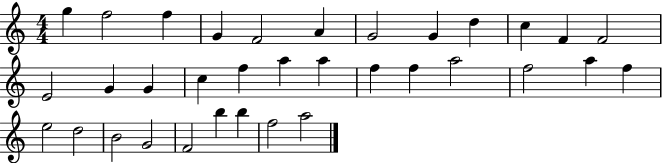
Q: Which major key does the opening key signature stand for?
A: C major